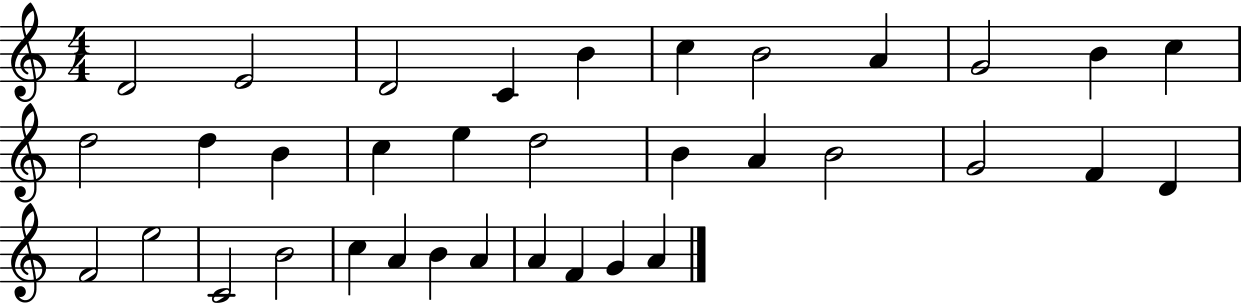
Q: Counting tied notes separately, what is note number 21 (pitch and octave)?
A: G4